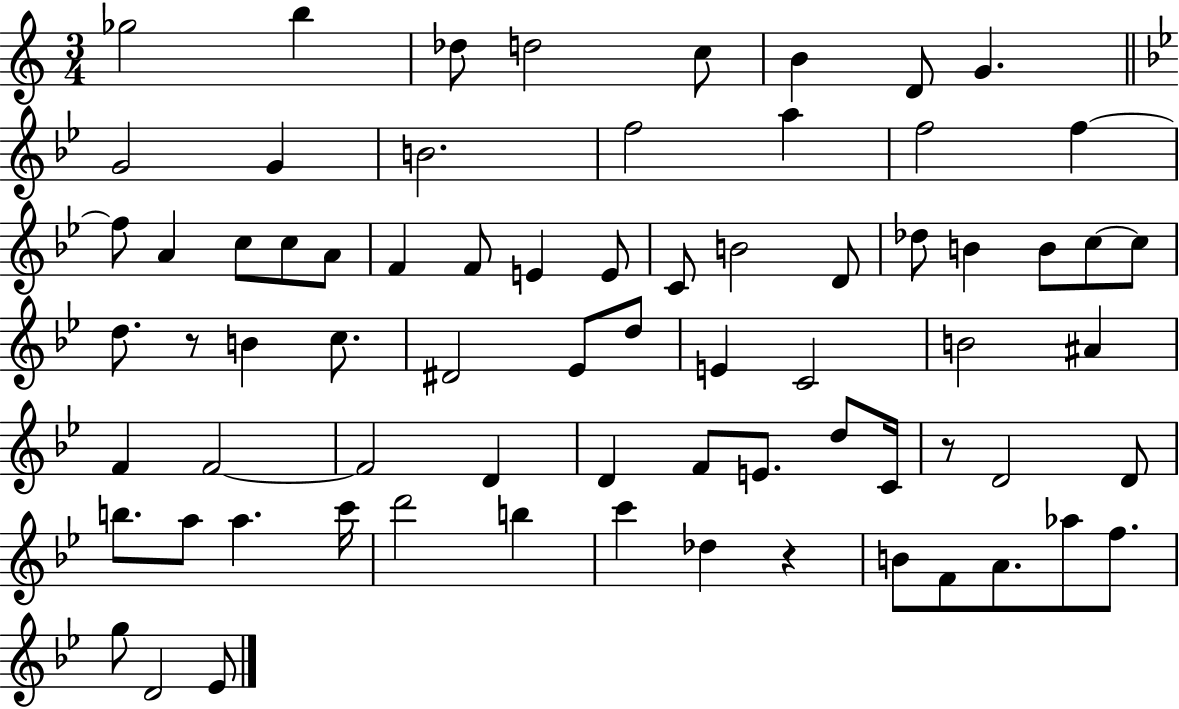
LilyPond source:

{
  \clef treble
  \numericTimeSignature
  \time 3/4
  \key c \major
  ges''2 b''4 | des''8 d''2 c''8 | b'4 d'8 g'4. | \bar "||" \break \key g \minor g'2 g'4 | b'2. | f''2 a''4 | f''2 f''4~ | \break f''8 a'4 c''8 c''8 a'8 | f'4 f'8 e'4 e'8 | c'8 b'2 d'8 | des''8 b'4 b'8 c''8~ c''8 | \break d''8. r8 b'4 c''8. | dis'2 ees'8 d''8 | e'4 c'2 | b'2 ais'4 | \break f'4 f'2~ | f'2 d'4 | d'4 f'8 e'8. d''8 c'16 | r8 d'2 d'8 | \break b''8. a''8 a''4. c'''16 | d'''2 b''4 | c'''4 des''4 r4 | b'8 f'8 a'8. aes''8 f''8. | \break g''8 d'2 ees'8 | \bar "|."
}